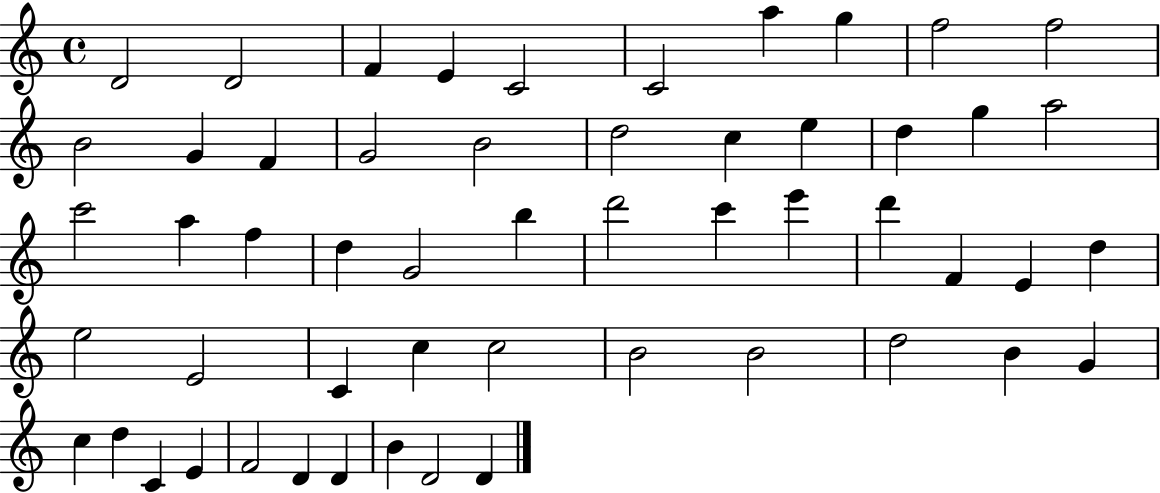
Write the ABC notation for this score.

X:1
T:
M:C
L:1/8
K:C
D4 D4 | F2 E2 C4 | C4 a2 g2 | f4 f4 |
B4 G2 F2 | G4 B4 | d4 c2 e2 | d2 g2 a4 |
c'4 a2 f2 | d2 G4 b2 | d'4 c'2 e'2 | d'2 F2 E2 d2 |
e4 E4 | C2 c2 c4 | B4 B4 | d4 B2 G2 |
c2 d2 C2 E2 | F4 D2 D2 | B2 D4 D2 |]